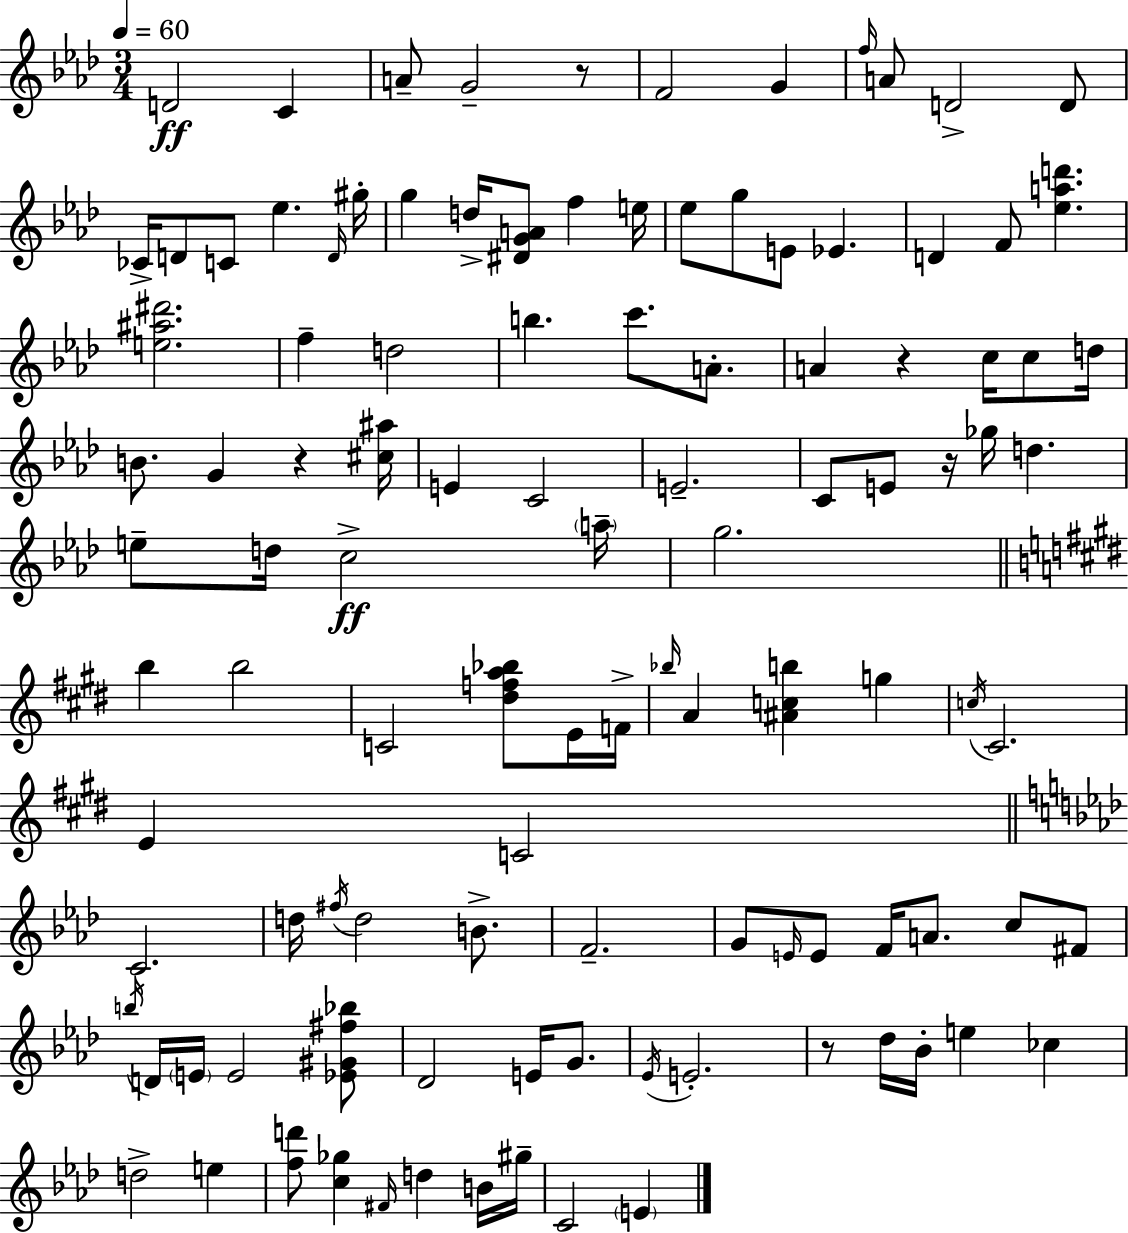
D4/h C4/q A4/e G4/h R/e F4/h G4/q {F5/s} A4/e D4/h D4/e Cb4/s D4/e C4/e Eb5/q. {D4/s} G#5/s G5/q D5/s [D#4,G4,A4]/e F5/q E5/s Eb5/e G5/e E4/e Eb4/q. D4/q F4/e [Eb5,A5,D6]/q. [E5,A#5,D#6]/h. F5/q D5/h B5/q. C6/e. A4/e. A4/q R/q C5/s C5/e D5/s B4/e. G4/q R/q [C#5,A#5]/s E4/q C4/h E4/h. C4/e E4/e R/s Gb5/s D5/q. E5/e D5/s C5/h A5/s G5/h. B5/q B5/h C4/h [D#5,F5,A5,Bb5]/e E4/s F4/s {Bb5/s} A4/q [A#4,C5,B5]/q G5/q {C5/s} C#4/h. E4/q C4/h C4/h. D5/s {F#5/s} D5/h B4/e. F4/h. G4/e {E4/s} E4/e F4/s A4/e. C5/e F#4/e {B5/s} D4/s E4/s E4/h [Eb4,G#4,F#5,Bb5]/e Db4/h E4/s G4/e. {Eb4/s} E4/h. R/e Db5/s Bb4/s E5/q Cb5/q D5/h E5/q [F5,D6]/e [C5,Gb5]/q {F#4/s} D5/q B4/s G#5/s C4/h E4/q